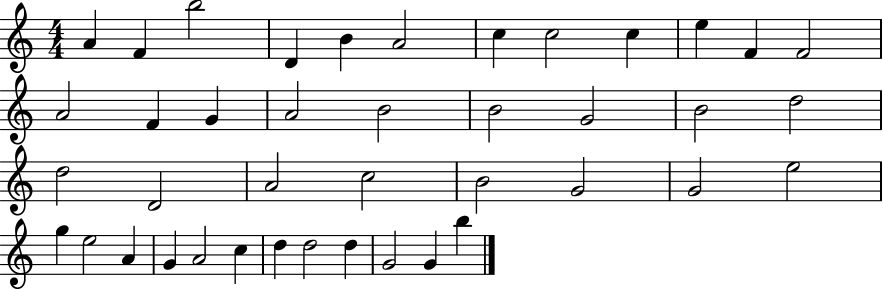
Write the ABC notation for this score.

X:1
T:
M:4/4
L:1/8
K:C
A2 F2 b4 | D2 B2 A4 | c2 c4 c2 | e2 F2 F4 |
A4 F2 G2 | A4 B4 | B4 G4 | B4 d4 |
d4 D4 | A4 c4 | B4 G4 | G4 e4 |
g2 e4 A2 | G2 A4 c2 | d2 d4 d2 | G4 G2 b2 |]